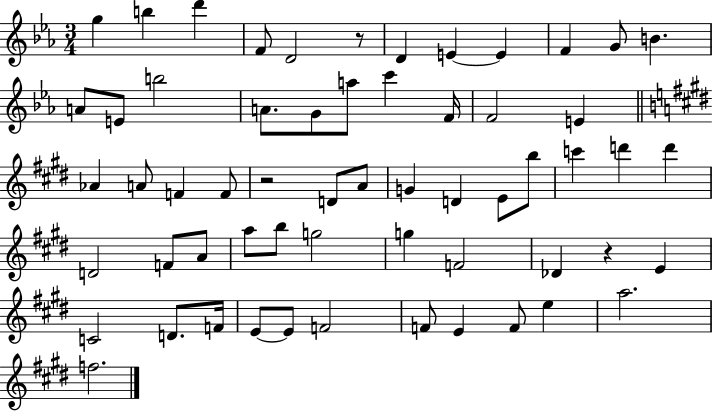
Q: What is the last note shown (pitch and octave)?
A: F5